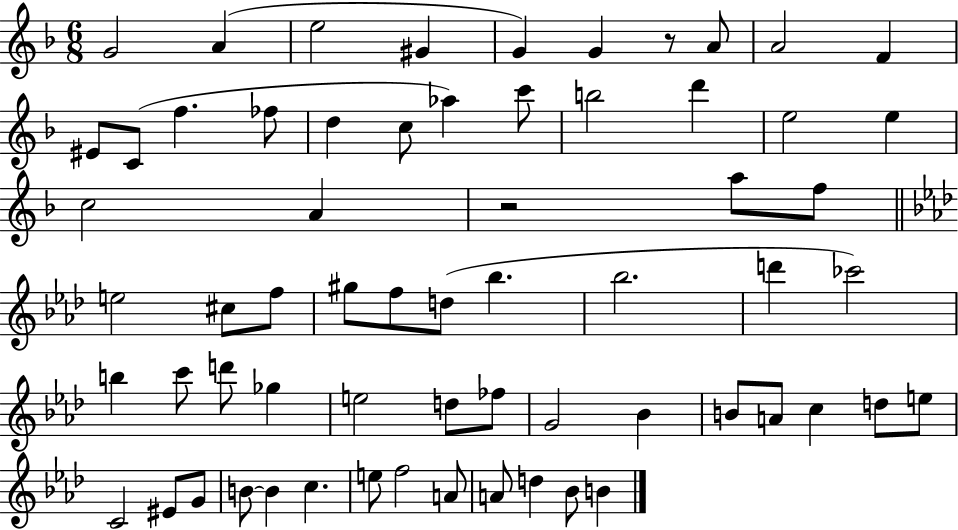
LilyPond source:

{
  \clef treble
  \numericTimeSignature
  \time 6/8
  \key f \major
  g'2 a'4( | e''2 gis'4 | g'4) g'4 r8 a'8 | a'2 f'4 | \break eis'8 c'8( f''4. fes''8 | d''4 c''8 aes''4) c'''8 | b''2 d'''4 | e''2 e''4 | \break c''2 a'4 | r2 a''8 f''8 | \bar "||" \break \key aes \major e''2 cis''8 f''8 | gis''8 f''8 d''8( bes''4. | bes''2. | d'''4 ces'''2) | \break b''4 c'''8 d'''8 ges''4 | e''2 d''8 fes''8 | g'2 bes'4 | b'8 a'8 c''4 d''8 e''8 | \break c'2 eis'8 g'8 | b'8~ b'4 c''4. | e''8 f''2 a'8 | a'8 d''4 bes'8 b'4 | \break \bar "|."
}